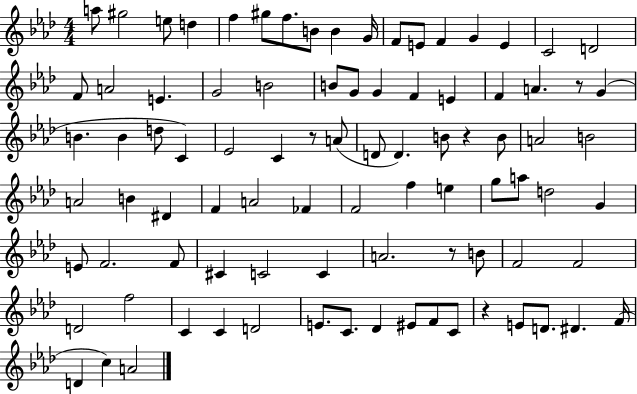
X:1
T:
M:4/4
L:1/8
K:Ab
=a ^g4 =e =d2 | f2 ^g f3/2 =B =B2 =G/2 | F =E F2 G2 =E2 | C4 =D4 |
F =A4 =E3 | G4 =B4 | =B G G2 F2 =E2 | F2 =A3 z (G2 |
=B3 =B2 =d C2) | E4 C2 z (=A | =D =D3) =B z2 =B | =A4 =B4 |
=A4 =B2 ^D2 | F2 =A4 _F2 | F4 f2 =e2 | g =a =d4 G2 |
=E F6 F | ^C2 =C4 =C2 | =A6 z =B | F4 F4 |
=D4 f4 | C2 C2 =D4 | =E3/2 C3/2 D2 ^E F C | z2 =E =D3/2 ^D3 (F/2 |
=D2 c2) =A4 |]